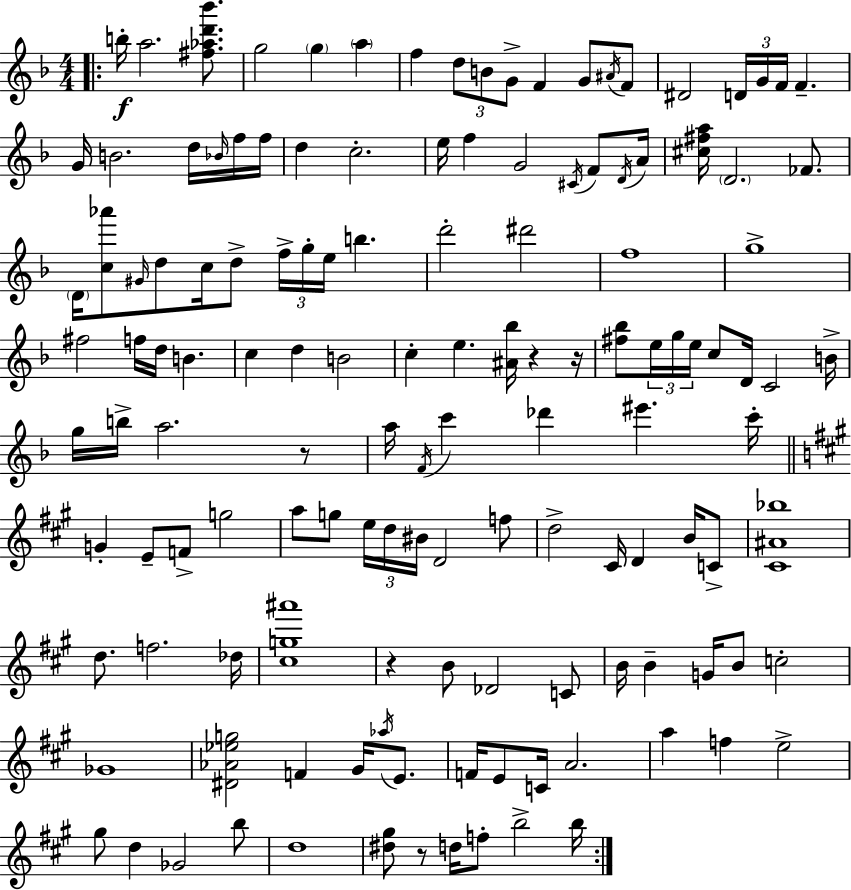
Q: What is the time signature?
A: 4/4